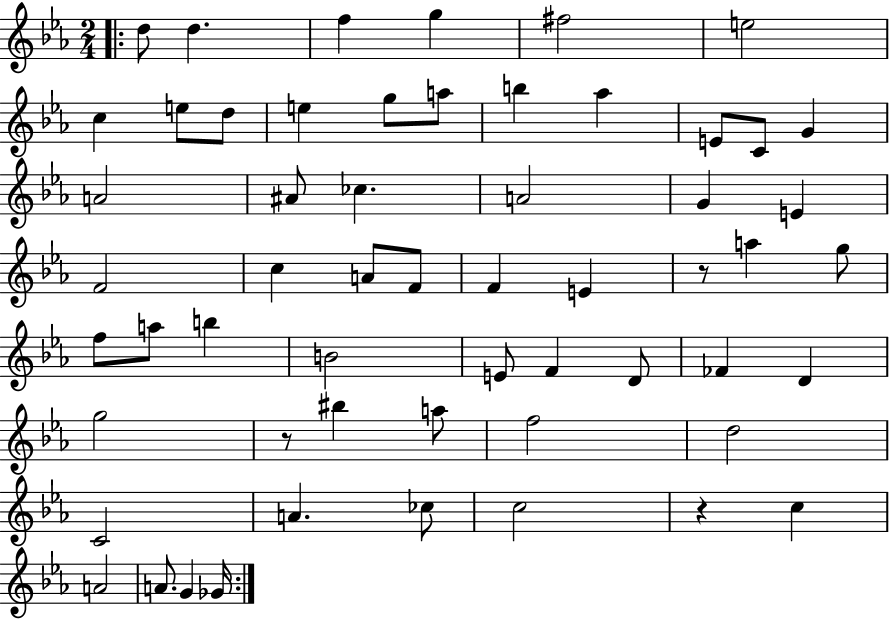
X:1
T:
M:2/4
L:1/8
K:Eb
|: d d3 | f2 g2 | ^f4 | =e4 |
c2 =e d | =e2 g =a | =b2 a2 | =E C G2 |
=A4 | ^A _c3 | =A4 | G2 =E2 |
F4 | c2 =A F | F2 =E2 | z =a2 g |
f =a =b2 | =B4 | =E F2 D | _F2 D2 |
g4 | z ^b2 =a | f4 | d4 |
C4 | =A3 _c | c4 | z2 c2 |
=A4 | =A3/2 G2 _G/2 :|